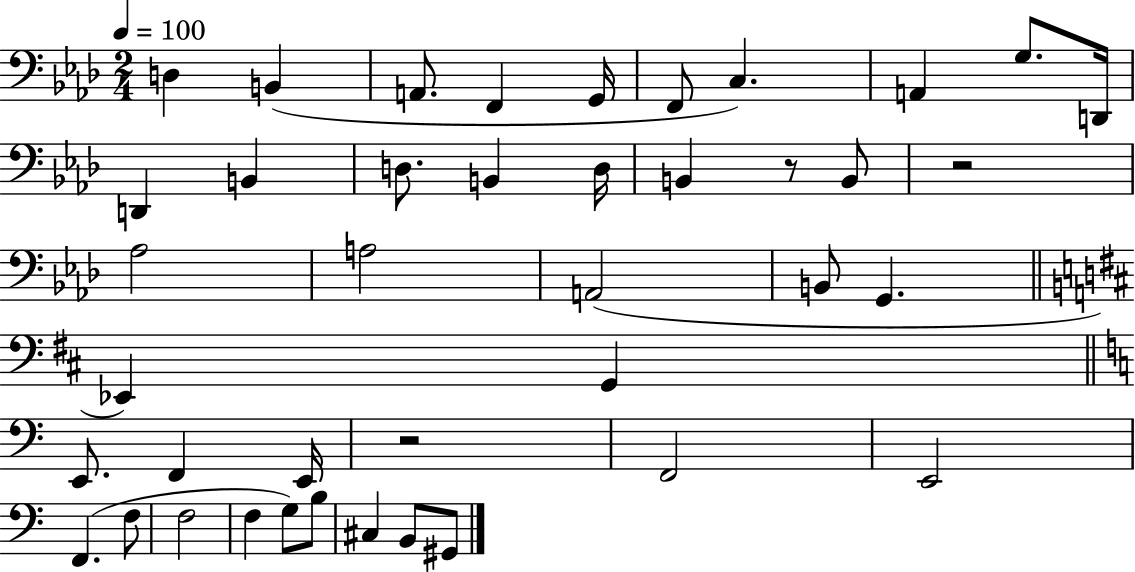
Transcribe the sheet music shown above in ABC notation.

X:1
T:
M:2/4
L:1/8
Q:1/4=100
K:Ab clef=bass
=D,2 (=B,,2 | =A,,3/2 F,,2 G,,/2 | F,, C,3) | =A,,2 G,3/2 =D,,/2 |
=D,,2 =B,,2 | =D,3/2 =B,,2 =D,/2 | =B,,2 z =B,, | z4 |
A,4 | =A,4 | (=A,,4 | =B,, G,,3 ||
K:D clef=bass
_E,,2) G,,2 ||
K:Am clef=bass
E,,3/2 F,,2 E,,/2 | z4 | F,,4 | E,,4 |
(F,,3 F, | F,4 | F,2 G,) B, | ^C,2 B,, ^G,, |]